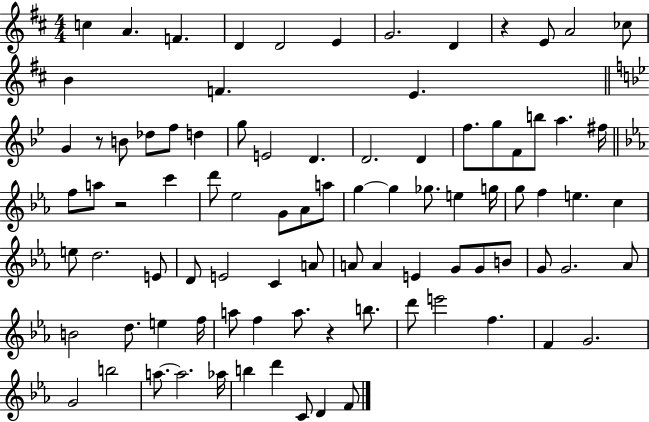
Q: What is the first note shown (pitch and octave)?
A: C5